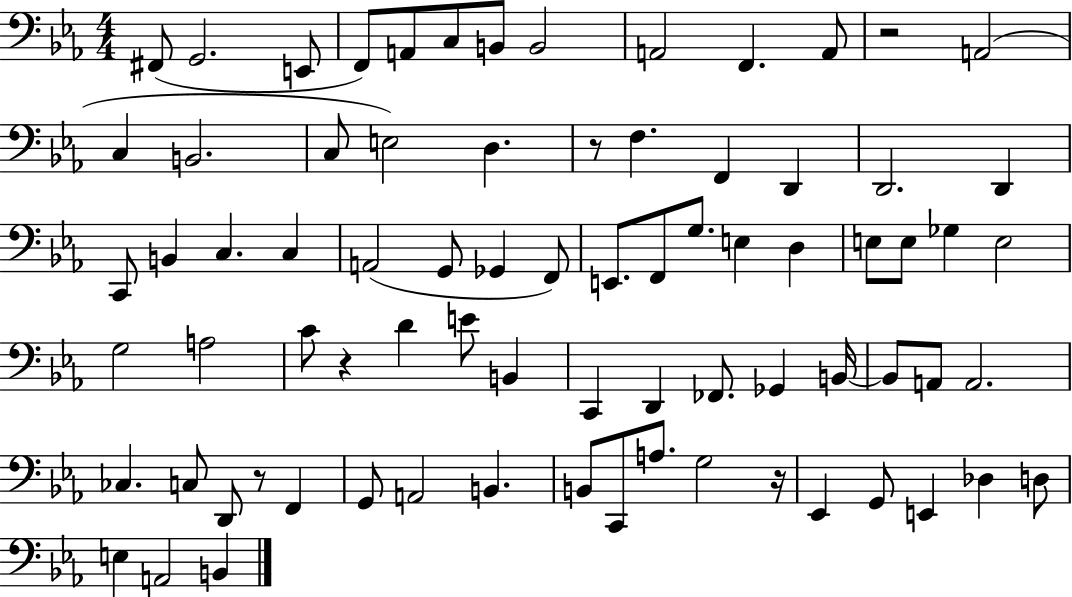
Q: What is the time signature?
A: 4/4